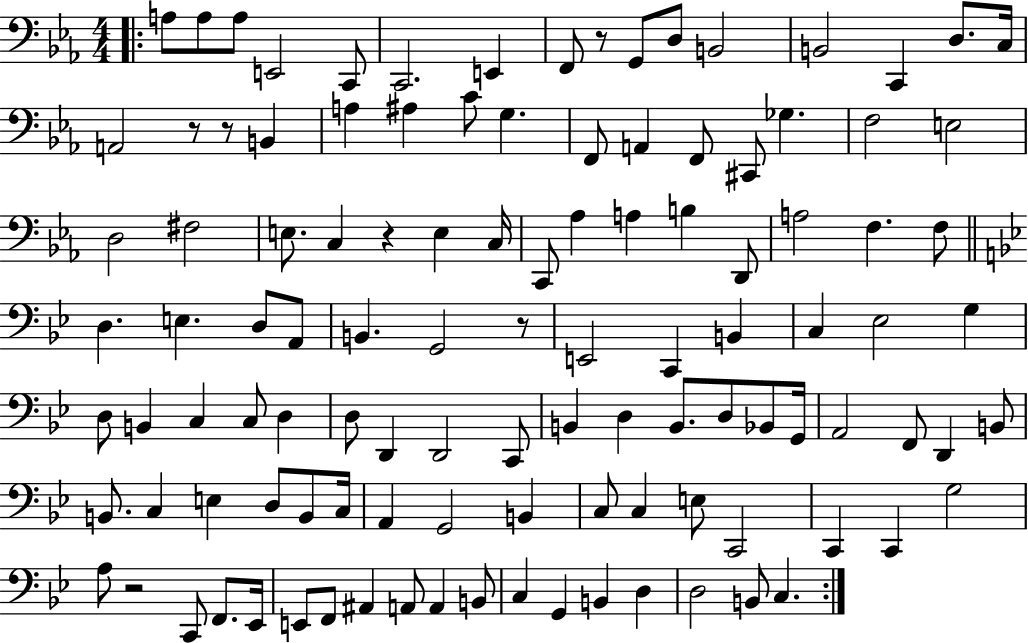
{
  \clef bass
  \numericTimeSignature
  \time 4/4
  \key ees \major
  \repeat volta 2 { \bar ".|:" a8 a8 a8 e,2 c,8 | c,2. e,4 | f,8 r8 g,8 d8 b,2 | b,2 c,4 d8. c16 | \break a,2 r8 r8 b,4 | a4 ais4 c'8 g4. | f,8 a,4 f,8 cis,8 ges4. | f2 e2 | \break d2 fis2 | e8. c4 r4 e4 c16 | c,8 aes4 a4 b4 d,8 | a2 f4. f8 | \break \bar "||" \break \key bes \major d4. e4. d8 a,8 | b,4. g,2 r8 | e,2 c,4 b,4 | c4 ees2 g4 | \break d8 b,4 c4 c8 d4 | d8 d,4 d,2 c,8 | b,4 d4 b,8. d8 bes,8 g,16 | a,2 f,8 d,4 b,8 | \break b,8. c4 e4 d8 b,8 c16 | a,4 g,2 b,4 | c8 c4 e8 c,2 | c,4 c,4 g2 | \break a8 r2 c,8 f,8. ees,16 | e,8 f,8 ais,4 a,8 a,4 b,8 | c4 g,4 b,4 d4 | d2 b,8 c4. | \break }
}